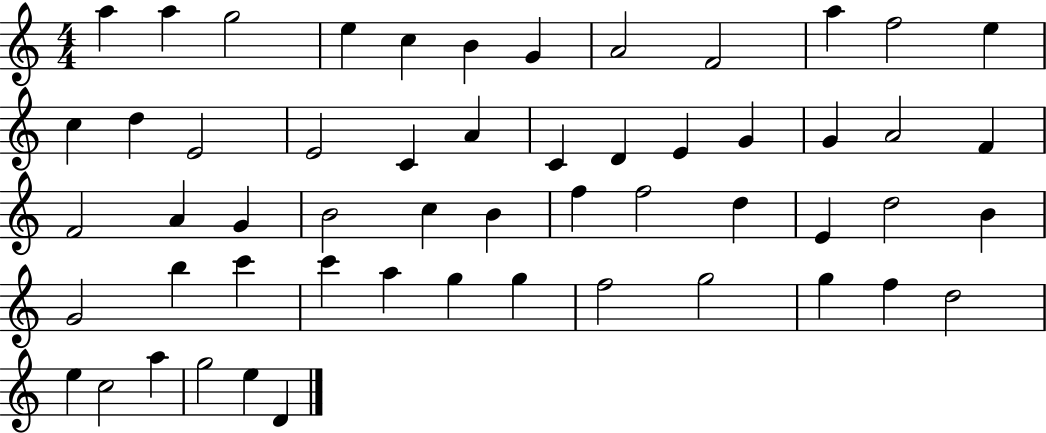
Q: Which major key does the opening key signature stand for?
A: C major